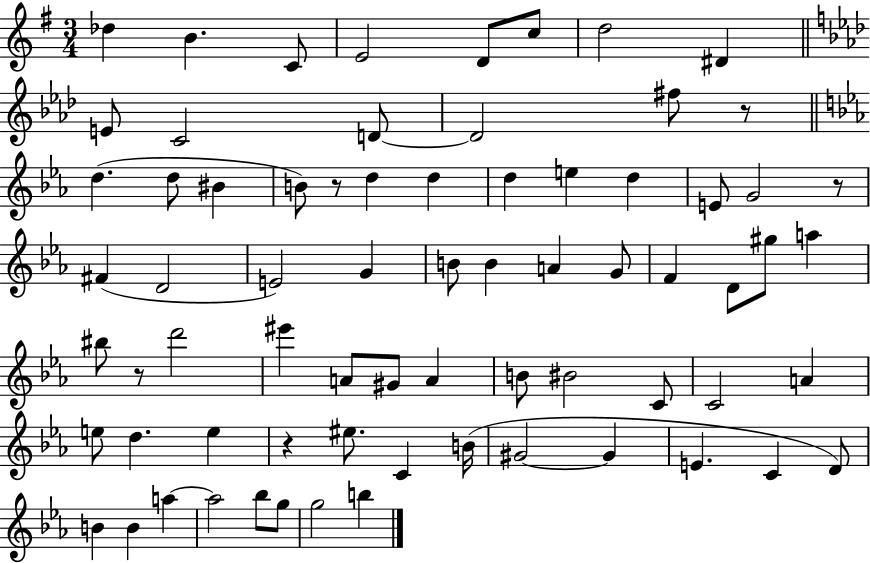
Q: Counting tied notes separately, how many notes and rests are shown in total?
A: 71